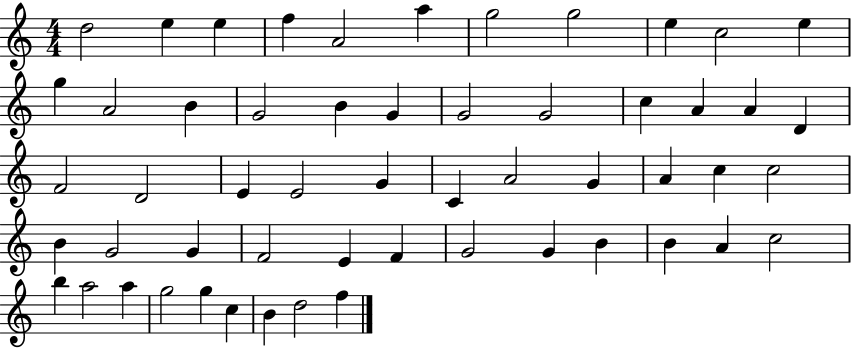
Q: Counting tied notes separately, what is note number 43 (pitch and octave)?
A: B4